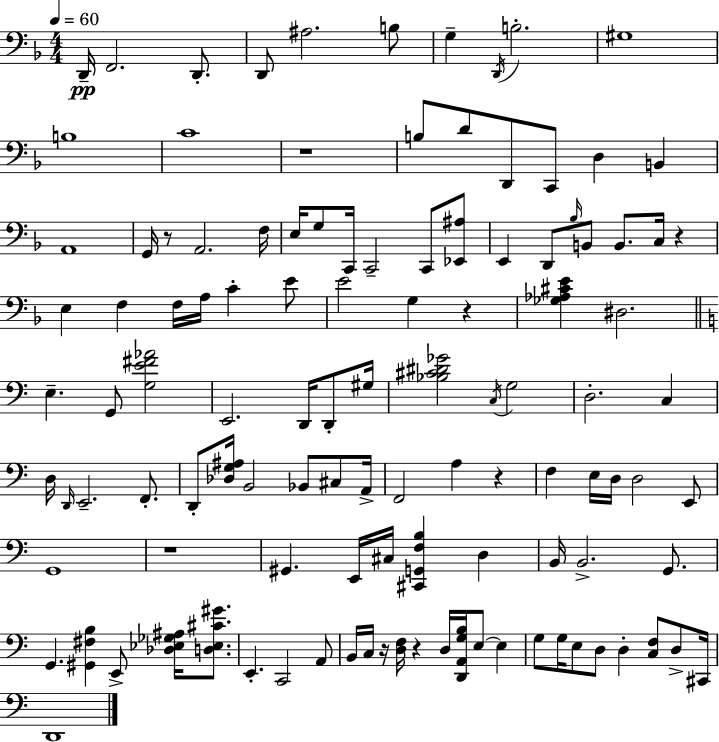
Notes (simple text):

D2/s F2/h. D2/e. D2/e A#3/h. B3/e G3/q {D2/s} B3/h. G#3/w B3/w C4/w R/w B3/e D4/e D2/e C2/e D3/q B2/q A2/w G2/s R/e A2/h. F3/s E3/s G3/e C2/s C2/h C2/e [Eb2,A#3]/e E2/q D2/e {Bb3/s} B2/e B2/e. C3/s R/q E3/q F3/q F3/s A3/s C4/q E4/e E4/h G3/q R/q [Gb3,Ab3,C#4,E4]/q D#3/h. E3/q. G2/e [G3,E4,F#4,Ab4]/h E2/h. D2/s D2/e G#3/s [Bb3,C#4,D#4,Gb4]/h {C3/s} G3/h D3/h. C3/q D3/s {D2/s} E2/h. F2/e. D2/e [Db3,G3,A#3]/s B2/h Bb2/e C#3/e A2/s F2/h A3/q R/q F3/q E3/s D3/s D3/h E2/e G2/w R/w G#2/q. E2/s C#3/s [C#2,G2,F3,B3]/q D3/q B2/s B2/h. G2/e. G2/q. [G#2,F#3,B3]/q E2/e [Db3,Eb3,Gb3,A#3]/s [D3,Eb3,C#4,G#4]/e. E2/q. C2/h A2/e B2/s C3/s R/s [D3,F3]/s R/q D3/s [D2,A2,G3,B3]/s E3/e E3/q G3/e G3/s E3/e D3/e D3/q [C3,F3]/e D3/e C#2/s D2/w